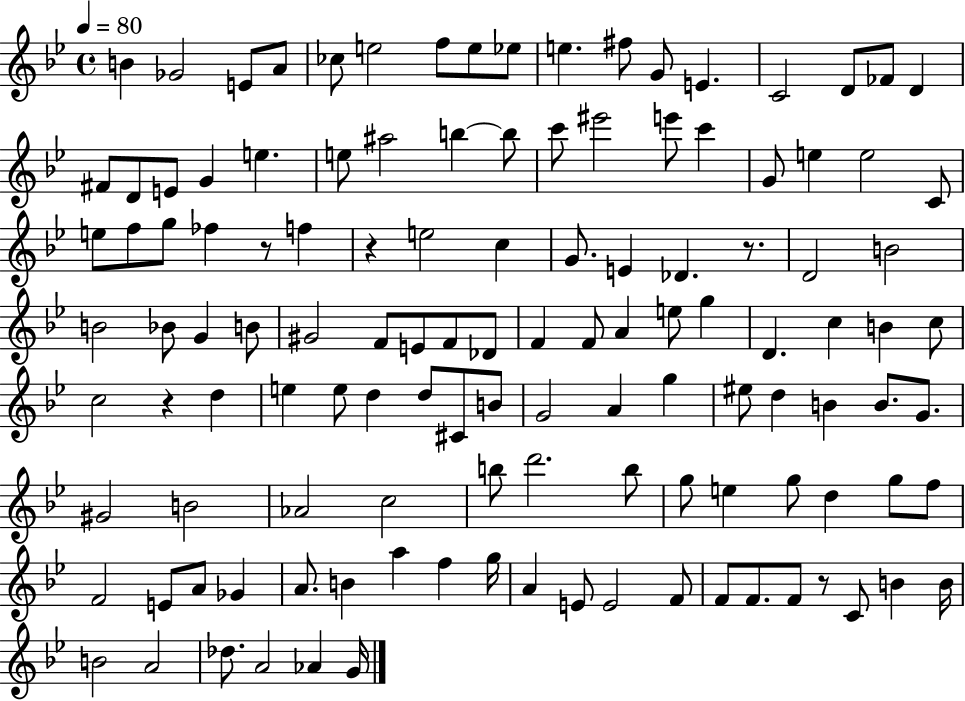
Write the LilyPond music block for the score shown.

{
  \clef treble
  \time 4/4
  \defaultTimeSignature
  \key bes \major
  \tempo 4 = 80
  b'4 ges'2 e'8 a'8 | ces''8 e''2 f''8 e''8 ees''8 | e''4. fis''8 g'8 e'4. | c'2 d'8 fes'8 d'4 | \break fis'8 d'8 e'8 g'4 e''4. | e''8 ais''2 b''4~ b''8 | c'''8 eis'''2 e'''8 c'''4 | g'8 e''4 e''2 c'8 | \break e''8 f''8 g''8 fes''4 r8 f''4 | r4 e''2 c''4 | g'8. e'4 des'4. r8. | d'2 b'2 | \break b'2 bes'8 g'4 b'8 | gis'2 f'8 e'8 f'8 des'8 | f'4 f'8 a'4 e''8 g''4 | d'4. c''4 b'4 c''8 | \break c''2 r4 d''4 | e''4 e''8 d''4 d''8 cis'8 b'8 | g'2 a'4 g''4 | eis''8 d''4 b'4 b'8. g'8. | \break gis'2 b'2 | aes'2 c''2 | b''8 d'''2. b''8 | g''8 e''4 g''8 d''4 g''8 f''8 | \break f'2 e'8 a'8 ges'4 | a'8. b'4 a''4 f''4 g''16 | a'4 e'8 e'2 f'8 | f'8 f'8. f'8 r8 c'8 b'4 b'16 | \break b'2 a'2 | des''8. a'2 aes'4 g'16 | \bar "|."
}